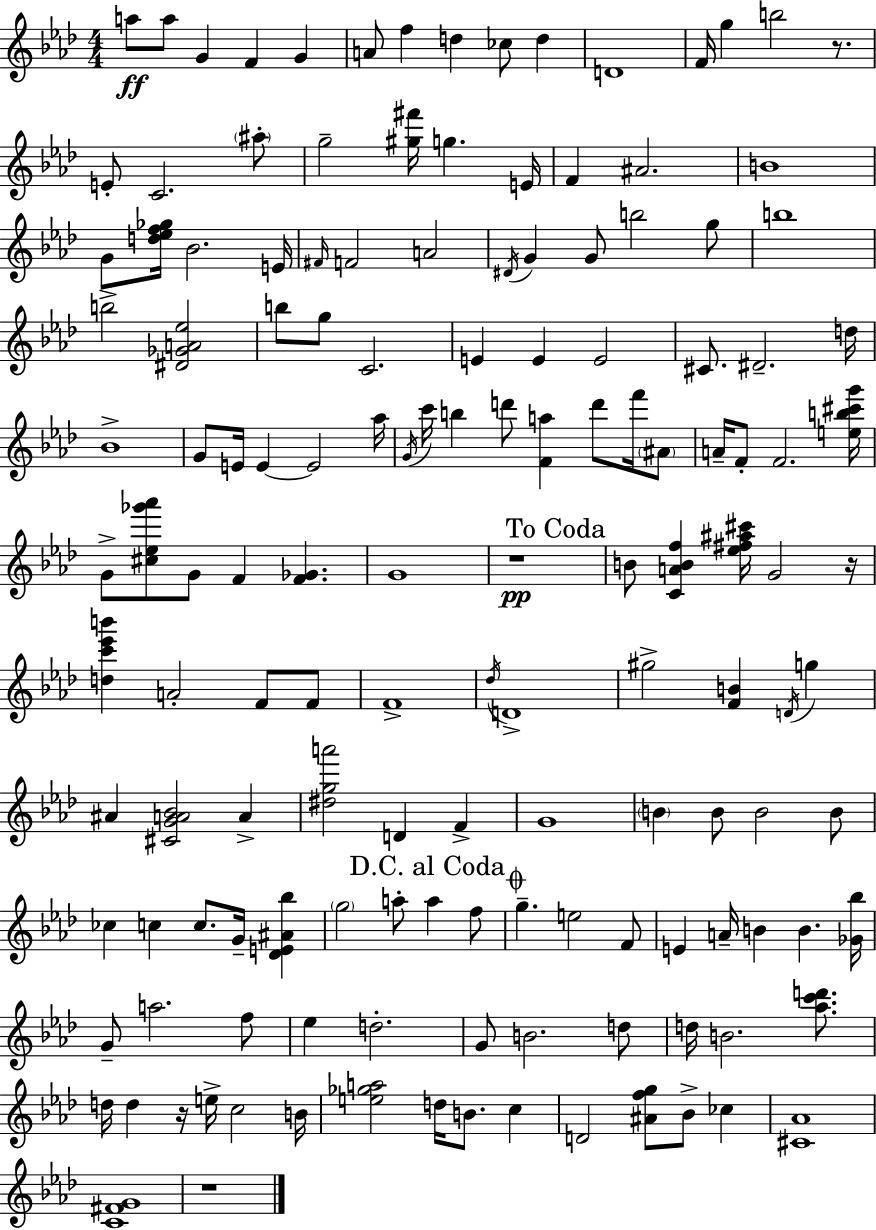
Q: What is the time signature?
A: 4/4